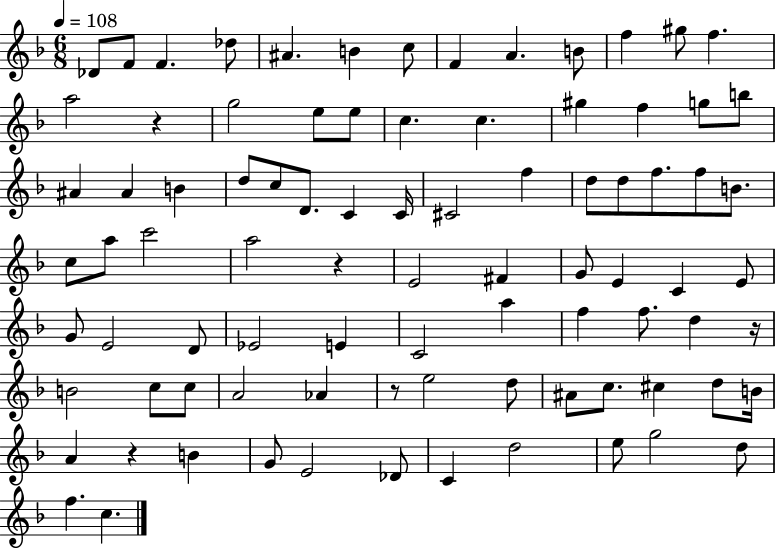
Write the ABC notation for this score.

X:1
T:
M:6/8
L:1/8
Q:1/4=108
K:F
_D F F3 _d | ^A3 =B2 c | F2 A3 =B | f2 ^g f3 |
a4 z2 | g4 e e | c3 c3 | ^g2 f2 =g =b |
^A2 ^A2 =B2 | d c D3/2 C2 C/2 | ^C4 f2 | d d f3/2 f =B3/2 |
c a c'4 | a4 z2 | E4 ^F2 | G E2 C2 E |
G E4 D | _E4 =E2 | C4 a2 | f2 f3/2 d2 z/2 |
=B4 c c | A4 _A2 | z e4 d | ^A c3/2 ^c2 d =B/2 |
A2 z2 =B2 | G E4 _D | C2 d4 | e g4 d |
f3 c3 |]